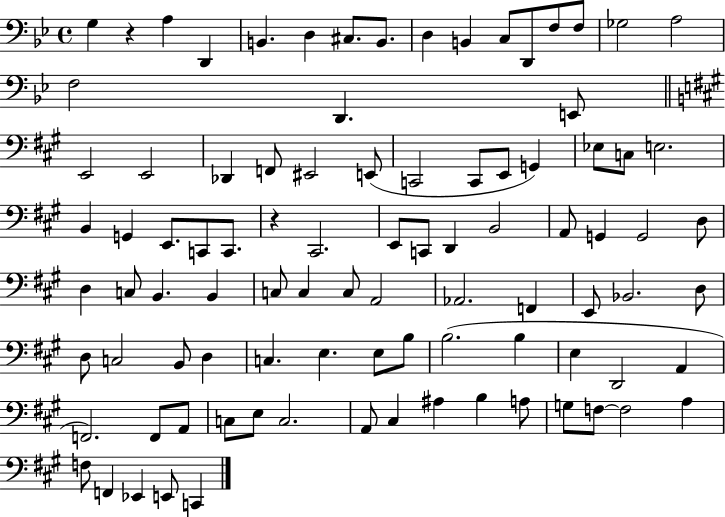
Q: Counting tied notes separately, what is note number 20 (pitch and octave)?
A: E2